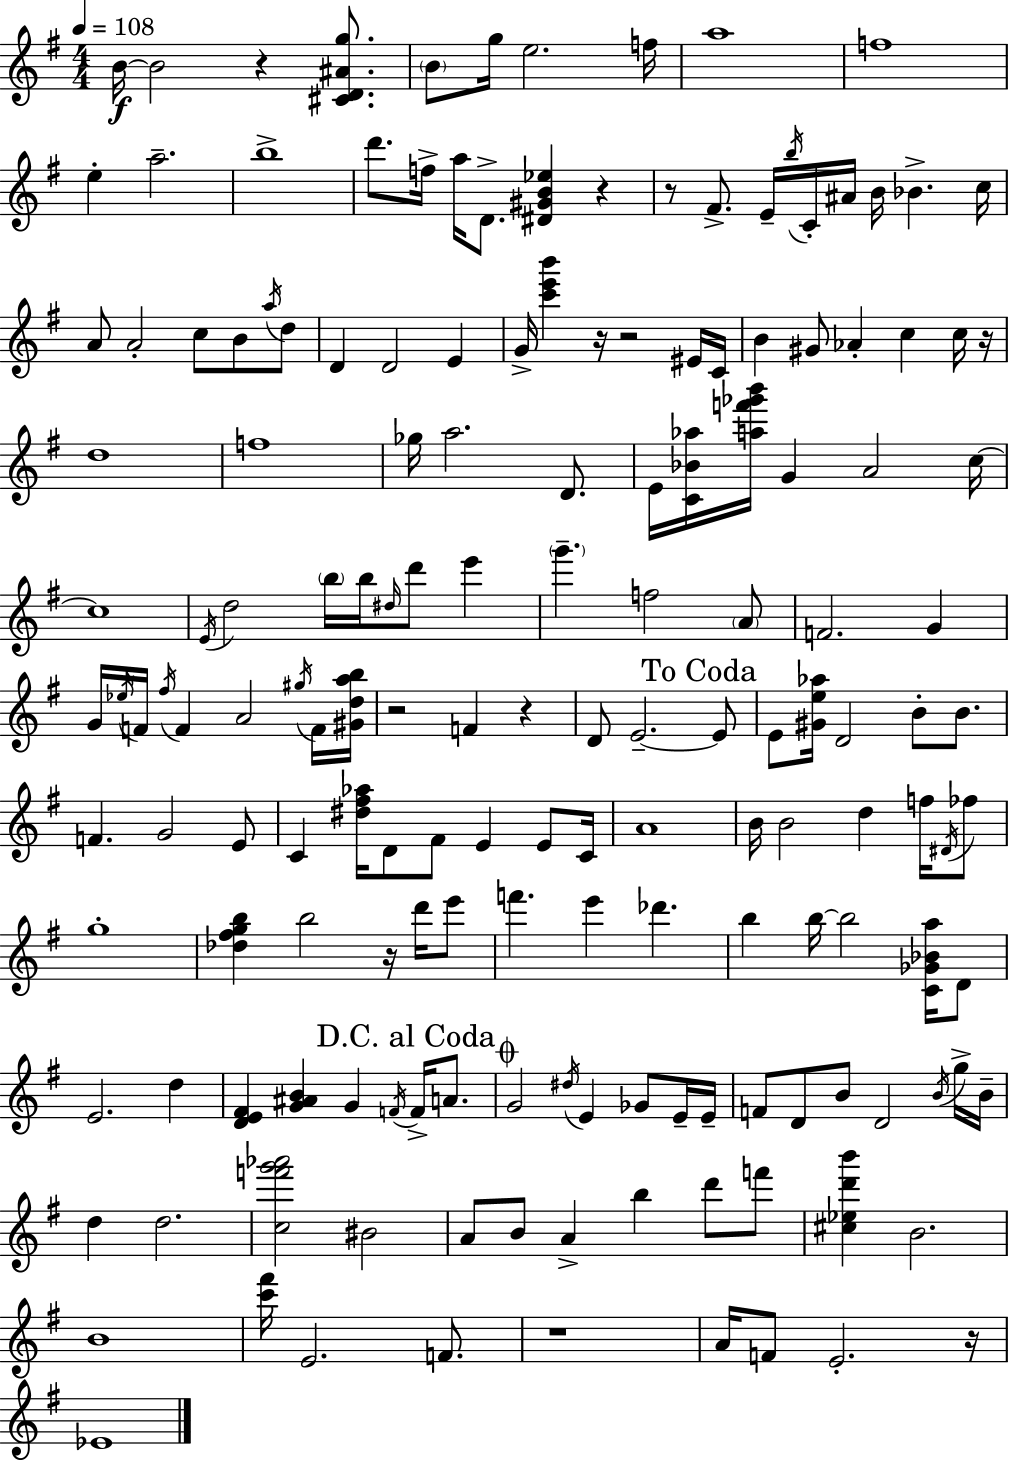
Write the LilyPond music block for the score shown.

{
  \clef treble
  \numericTimeSignature
  \time 4/4
  \key g \major
  \tempo 4 = 108
  b'16~\f b'2 r4 <cis' d' ais' g''>8. | \parenthesize b'8 g''16 e''2. f''16 | a''1 | f''1 | \break e''4-. a''2.-- | b''1-> | d'''8. f''16-> a''16 d'8.-> <dis' gis' b' ees''>4 r4 | r8 fis'8.-> e'16-- \acciaccatura { b''16 } c'16-. ais'16 b'16 bes'4.-> c''16 | \break a'8 a'2-. c''8 b'8 \acciaccatura { a''16 } d''8 | d'4 d'2 e'4 | g'16-> <c''' e''' b'''>4 r16 r2 eis'16 c'16 | b'4 gis'8 aes'4-. c''4 c''16 r16 | \break d''1 | f''1 | ges''16 a''2. d'8. | e'16 <c' bes' aes''>16 <a'' f''' ges''' b'''>16 g'4 a'2 c''16~ | \break c''1 | \acciaccatura { e'16 } d''2 \parenthesize b''16 b''16 \grace { dis''16 } d'''8 e'''4 | \parenthesize g'''4.-- f''2 \parenthesize a'8 | f'2. g'4 | \break g'16 \acciaccatura { ees''16 } f'16 \acciaccatura { fis''16 } f'4 a'2 \acciaccatura { gis''16 } f'16 <gis' d'' a'' b''>16 | r2 f'4 r4 | d'8 e'2.--~ e'8 | \once \override Score.RehearsalMark.break-visibility = #begin-of-line-invisible \once \override Score.RehearsalMark.self-alignment-X = #RIGHT \mark "To Coda" e'8 <gis' e'' aes''>16 d'2 b'8-. b'8. | \break f'4. g'2 e'8 | c'4 <dis'' fis'' aes''>16 d'8 fis'8 e'4 e'8 c'16 | a'1 | b'16 b'2 d''4 f''16 \acciaccatura { dis'16 } fes''8 | \break g''1-. | <des'' fis'' g'' b''>4 b''2 r16 d'''16 e'''8 | f'''4. e'''4 des'''4. | b''4 b''16~ b''2 <c' ges' bes' a''>16 d'8 | \break e'2. d''4 | <d' e' fis'>4 <g' ais' b'>4 g'4 \acciaccatura { f'16 } f'16-> a'8. | \once \override Score.RehearsalMark.break-visibility = #begin-of-line-invisible \once \override Score.RehearsalMark.self-alignment-X = #RIGHT \mark "D.C. al Coda" <>^\markup { \musicglyph "scripts.coda" } g'2 \acciaccatura { dis''16 } e'4 ges'8 e'16-- e'16-- | f'8 d'8 b'8 d'2 \acciaccatura { b'16 } g''16-> b'16-- | \break d''4 d''2. | <c'' f''' g''' aes'''>2 bis'2 | a'8 b'8 a'4-> b''4 d'''8 f'''8 | <cis'' ees'' d''' b'''>4 b'2. | \break b'1 | <c''' fis'''>16 e'2. f'8. | r1 | a'16 f'8 e'2.-. r16 | \break ees'1 | \bar "|."
}